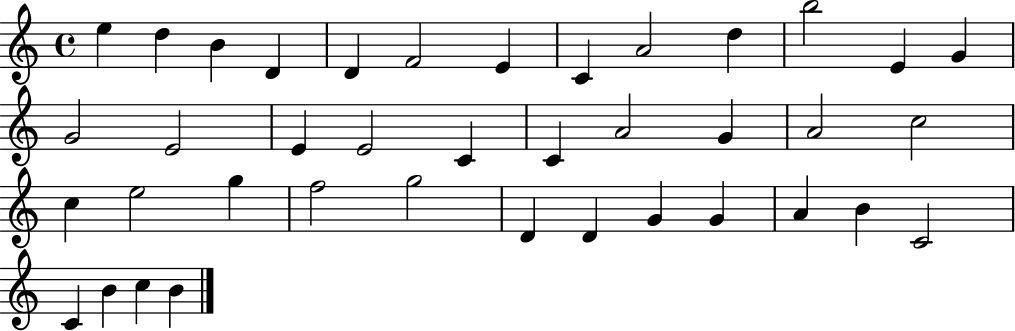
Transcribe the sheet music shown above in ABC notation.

X:1
T:
M:C
L:1/8
K:C
e2 d2 B2 D2 | D2 F4 E2 | C2 A4 d2 | b4 E2 G2 |
G4 E4 | E2 E4 C2 | C2 A4 G2 | A4 c4 |
c2 e4 g2 | f4 g4 | D2 D2 G2 G2 | A2 B2 C4 |
C2 B2 c2 B2 |]